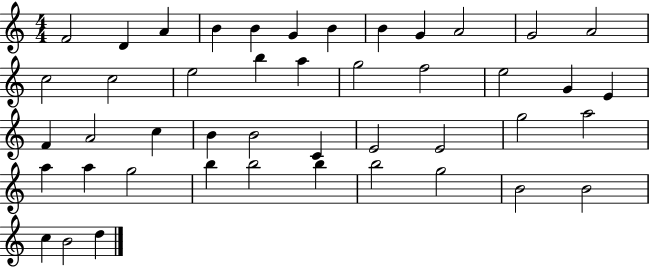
F4/h D4/q A4/q B4/q B4/q G4/q B4/q B4/q G4/q A4/h G4/h A4/h C5/h C5/h E5/h B5/q A5/q G5/h F5/h E5/h G4/q E4/q F4/q A4/h C5/q B4/q B4/h C4/q E4/h E4/h G5/h A5/h A5/q A5/q G5/h B5/q B5/h B5/q B5/h G5/h B4/h B4/h C5/q B4/h D5/q